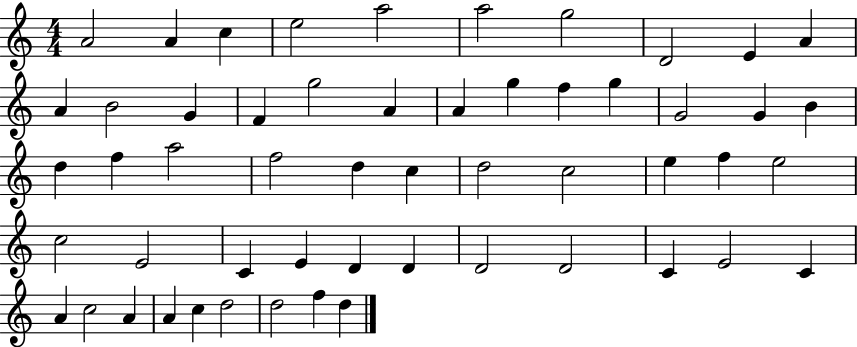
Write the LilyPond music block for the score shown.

{
  \clef treble
  \numericTimeSignature
  \time 4/4
  \key c \major
  a'2 a'4 c''4 | e''2 a''2 | a''2 g''2 | d'2 e'4 a'4 | \break a'4 b'2 g'4 | f'4 g''2 a'4 | a'4 g''4 f''4 g''4 | g'2 g'4 b'4 | \break d''4 f''4 a''2 | f''2 d''4 c''4 | d''2 c''2 | e''4 f''4 e''2 | \break c''2 e'2 | c'4 e'4 d'4 d'4 | d'2 d'2 | c'4 e'2 c'4 | \break a'4 c''2 a'4 | a'4 c''4 d''2 | d''2 f''4 d''4 | \bar "|."
}